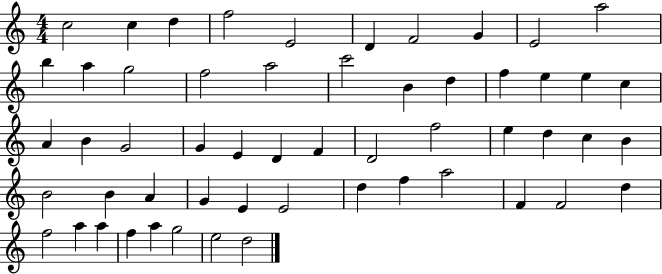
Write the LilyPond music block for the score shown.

{
  \clef treble
  \numericTimeSignature
  \time 4/4
  \key c \major
  c''2 c''4 d''4 | f''2 e'2 | d'4 f'2 g'4 | e'2 a''2 | \break b''4 a''4 g''2 | f''2 a''2 | c'''2 b'4 d''4 | f''4 e''4 e''4 c''4 | \break a'4 b'4 g'2 | g'4 e'4 d'4 f'4 | d'2 f''2 | e''4 d''4 c''4 b'4 | \break b'2 b'4 a'4 | g'4 e'4 e'2 | d''4 f''4 a''2 | f'4 f'2 d''4 | \break f''2 a''4 a''4 | f''4 a''4 g''2 | e''2 d''2 | \bar "|."
}